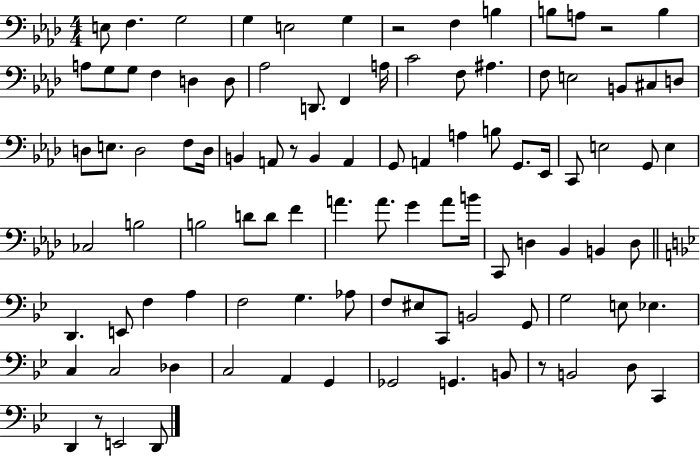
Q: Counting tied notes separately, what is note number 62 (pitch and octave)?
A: Bb2